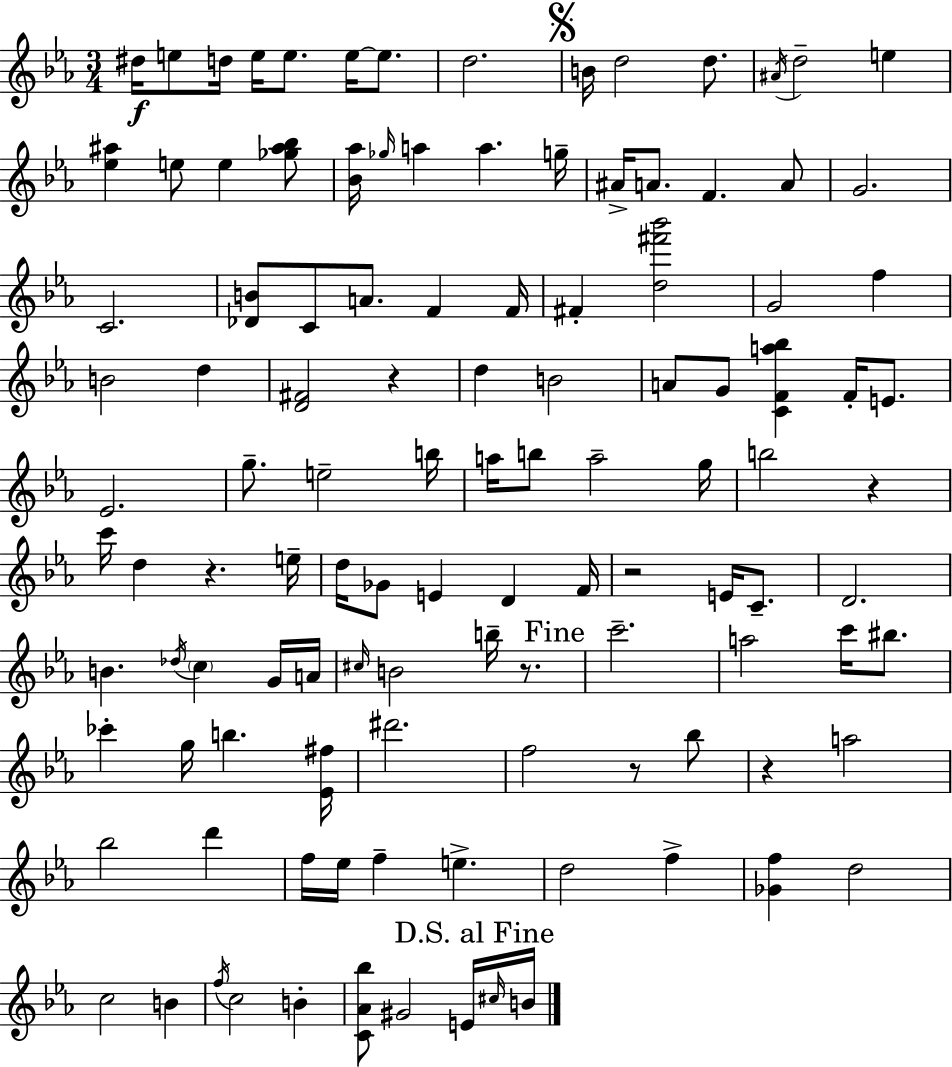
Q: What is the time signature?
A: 3/4